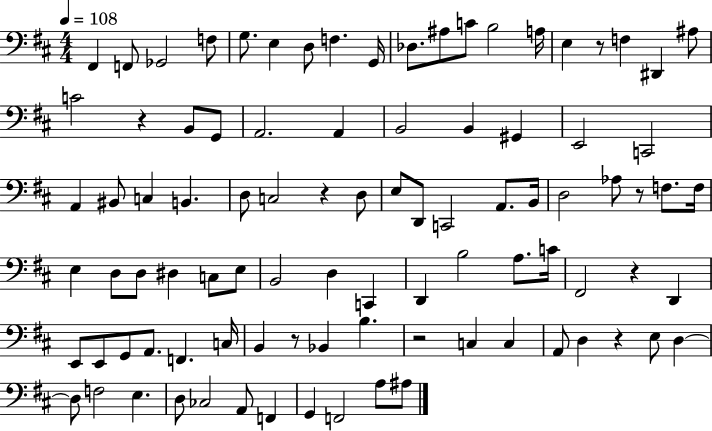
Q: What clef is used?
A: bass